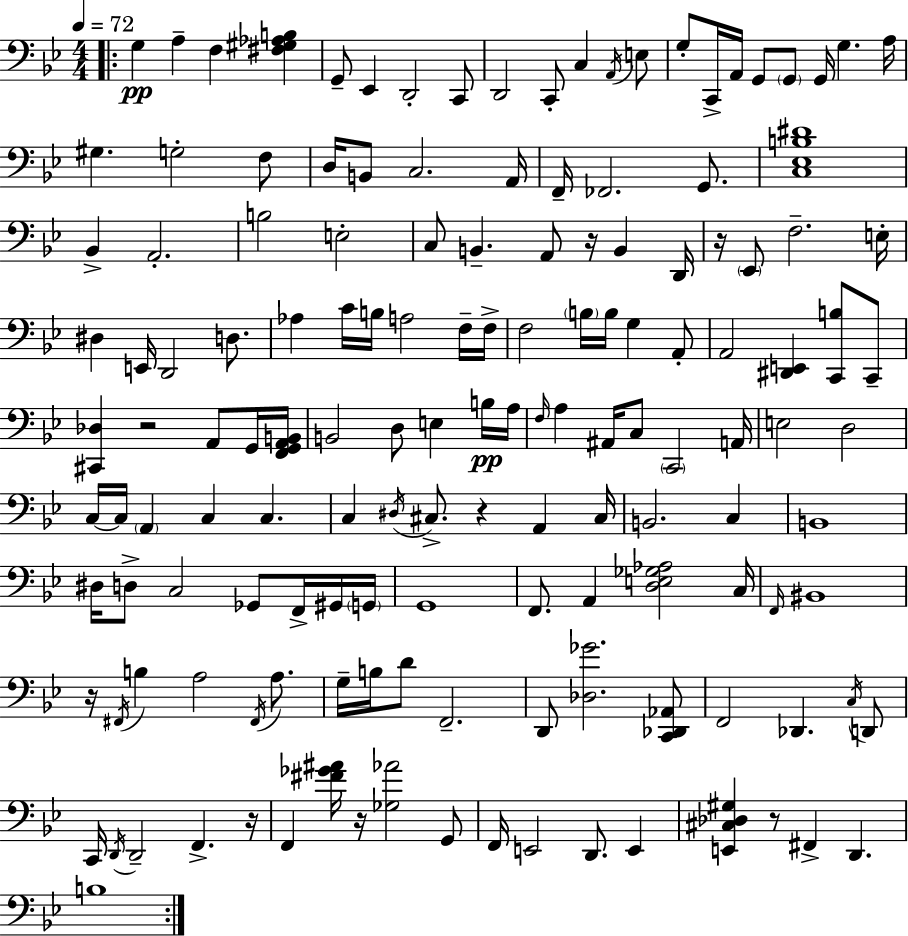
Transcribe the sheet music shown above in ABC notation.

X:1
T:
M:4/4
L:1/8
Q:1/4=72
K:Gm clef=bass
|: !pp!G,2 !tenuto!A,2 F,2 [^F,^G,_A,=B,]2 | !tenuto!G,, E,,2 .D,,4 C,, | D,,4 .C,, C,2 {/A,,/2} =E, | .G, !accent!C,,/2 A,,/2 G,, G,, G,,/2 G,3 A,/2 |
^G,3 .=G,4 F, | D,/2 =B,, C,6 A,,/2 | !tenuto!F,,/2 _F,,6 G,,3/2 | [C,E,=B,^D]8 |
!accent!B,,2 .A,,6 | =B,4 .=E,4 | C, !tenuto!=B,,3 A,, z/2 =B,,2 D,,/2 | z/2 E,, !tenuto!F,6 .=E,/2 |
^D,2 =E,,/2 =D,,4 =D,3/2 | _A,2 C/2 =B,/2 =A,4 !tenuto!F,/2 !accent!F,/2 | F,4 =B,/2 =B,/2 G,2 .A,, | A,,4 [^D,,=E,,]2 [C,,=B,] !tenuto!C,, |
[^C,,_D,]2 z4 A,, G,,/2 [F,,G,,A,,=B,,]/2 | =B,,4 D, =E,2 !pp!=B,/2 A,/2 | {F,/2} A,2 ^A,,/2 C, C,,4 =A,,/2 | =E,4 D,4 |
C,/2- C,/2 A,,2 C,2 C,3 | C,2 {/^D,/2} !accent!^C,3/2 z2 A,,2 ^C,/2 | =B,,6 C,2 | =B,,8 |
^D,/2 !accent!=D, C,4 _G,, !accent!F,,/2 ^G,,/2 =G,,/2 | G,,8 | F,,3/2 A,,2 [D,=E,_G,_A,]4 C,/2 | {F,,/2} ^B,,8 |
z/2 {/^F,,/2} =B,2 A,4 {/^F,,/2} A,3/2 | !tenuto!G,/2 =B,/2 D !tenuto!F,,6 | D,, [_D,_G]6 [C,,_D,,_A,,] | F,,4 _D,,3 {/C,/2} =D,, |
C,,/2 {/D,,/2} !tenuto!D,,4 !accent!F,,3 z/2 | F,,2 [^F_G^A]/2 z/2 [_G,_A]4 =G,, | F,,/2 =E,,4 D,,3/2 =E,,2 | [=E,,^C,_D,^G,]2 z !accent!^F,,2 =D,,3 |
=B,8 :|